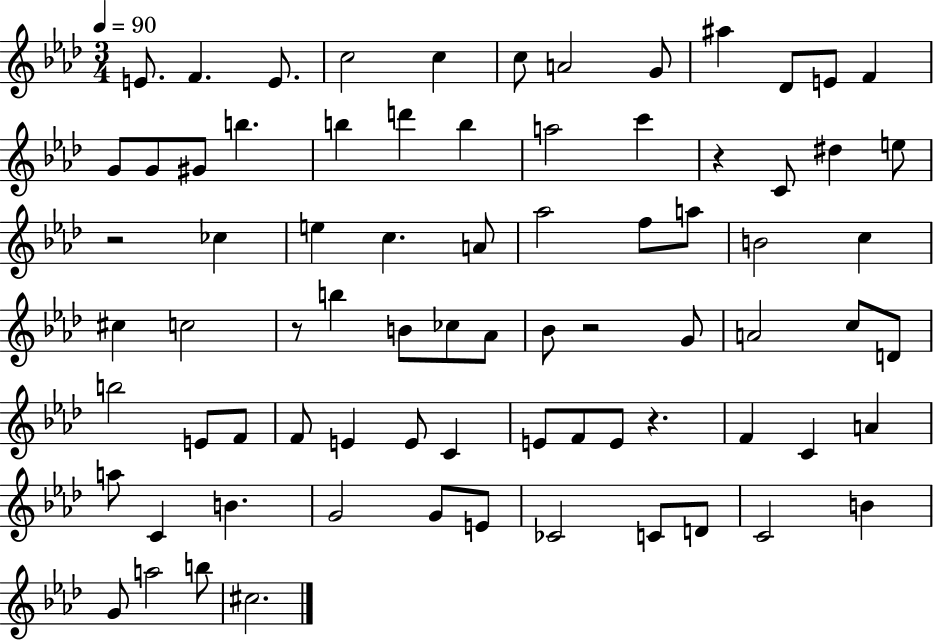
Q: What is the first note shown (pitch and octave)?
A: E4